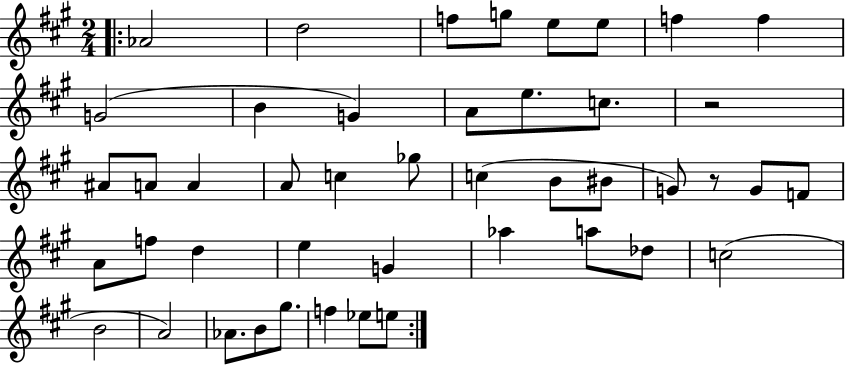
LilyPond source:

{
  \clef treble
  \numericTimeSignature
  \time 2/4
  \key a \major
  \repeat volta 2 { \bar ".|:" aes'2 | d''2 | f''8 g''8 e''8 e''8 | f''4 f''4 | \break g'2( | b'4 g'4) | a'8 e''8. c''8. | r2 | \break ais'8 a'8 a'4 | a'8 c''4 ges''8 | c''4( b'8 bis'8 | g'8) r8 g'8 f'8 | \break a'8 f''8 d''4 | e''4 g'4 | aes''4 a''8 des''8 | c''2( | \break b'2 | a'2) | aes'8. b'8 gis''8. | f''4 ees''8 e''8 | \break }
}